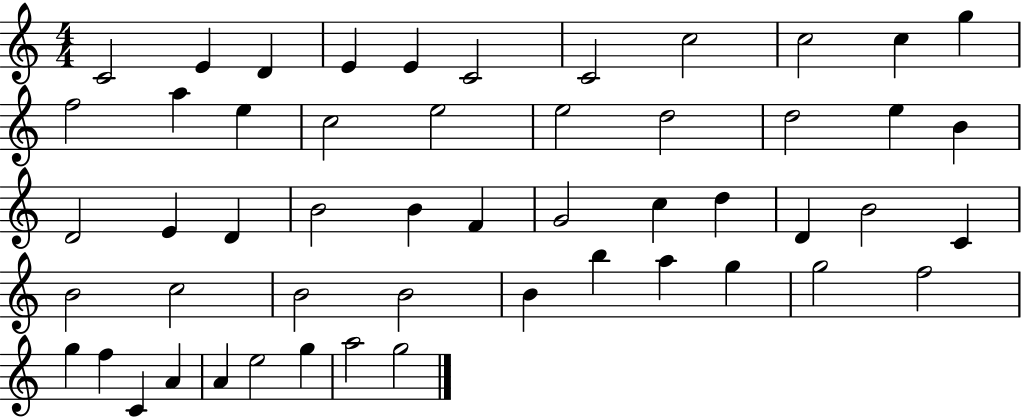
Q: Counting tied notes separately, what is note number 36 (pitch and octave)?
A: B4